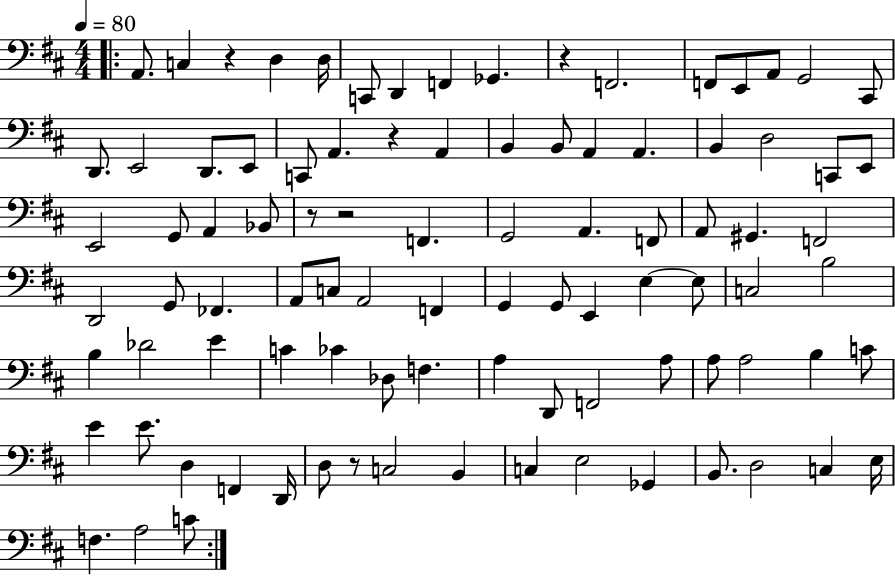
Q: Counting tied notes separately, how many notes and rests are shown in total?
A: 93